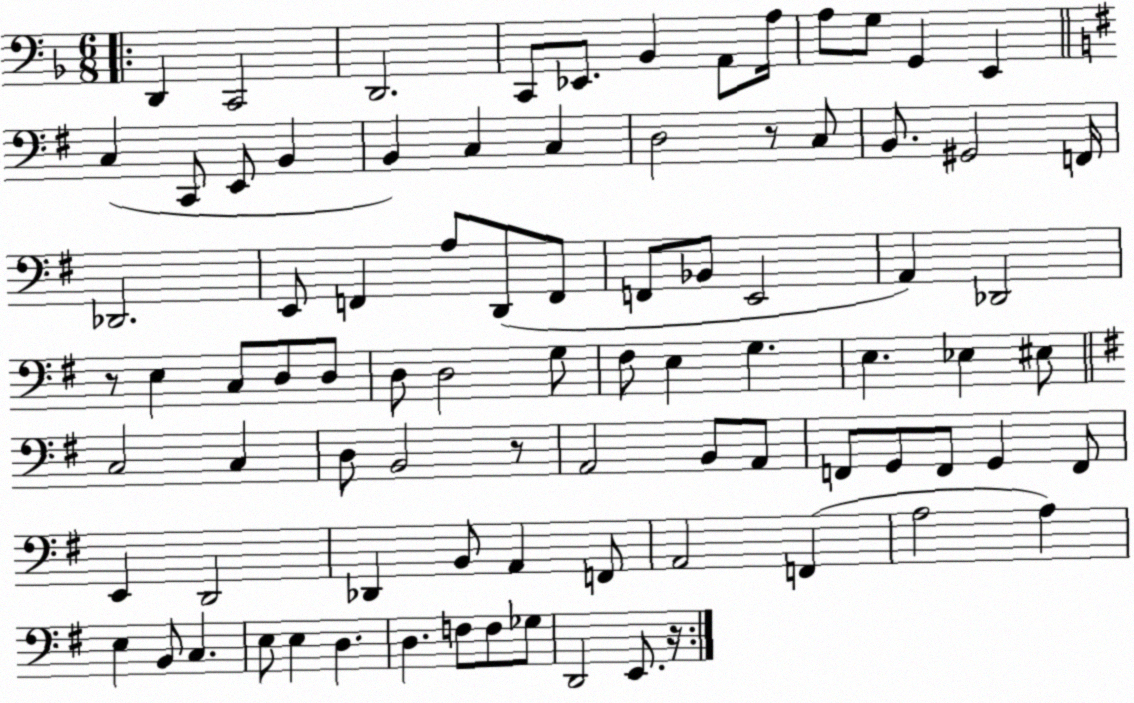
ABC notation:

X:1
T:
M:6/8
L:1/8
K:F clef=bass
|: D,,2 C,,4 | D,,6 | C,, _E,,3/2 B,,2 A,, A,/2 | A, G, G,,2 E,,2 ||
K:Em clef=bass
(C,2 C,, E,, B,,2 | B,,2) C,2 C,2 | D,4 z C, | B,,3/2 ^G,,4 =F,,/2 |
_D,,6 | E,, =F,,2 A, (D,, =F,, | =F,, _B,, E,,4 | A,,2) _D,,4 |
z E,2 C, D, D, | D, D,4 G, | F, E,2 G,3 | E,3 _E,2 ^E, ||
K:G clef=bass
C,4 C,2 | D, B,,4 z | A,,4 B,, A,, | =F,, G,, =F,, G,,2 =F,, |
E,,2 D,,4 | _D,,2 B,, A,,2 =F,, | A,,4 (=F,,2 | A,4 A,2) |
E,2 B,, C,3 | E, E,2 D,3 | D,3 =F, =F, _G, | D,,4 E,,3/2 z/2 :|